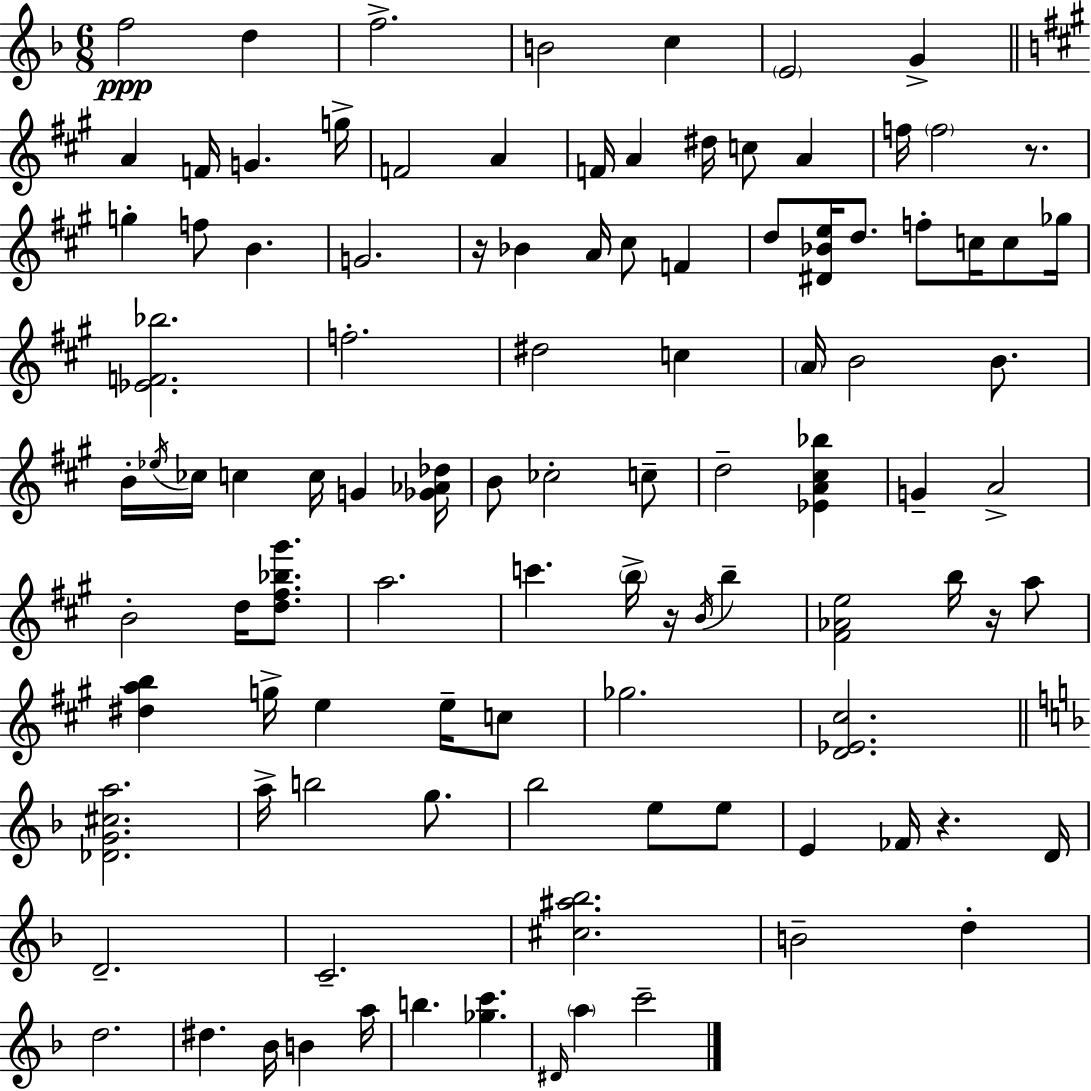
X:1
T:
M:6/8
L:1/8
K:F
!ppp!f4 d2 | !accent!f6 | =B4 c2 | E4 !accent!G2 ||
K:A
A2 =F/2 =G3 !accent!=g/2 | =F4 A2 | =F/2 A2 ^d/2 =c A2 | =f/2 =f4 z3/2 |
.=g2 =f B3 | =G6 | z/2 _B2 A/2 c =F2 | d [^D_Be]/2 =d3/2 .=f =c/2 =c _g/2 |
[_E=F_b]6 | .=f6 | ^d4 =c2 | A/2 B4 B3/2 |
.B/2 {/_e/2} _c/2 =c2 =c/2 =G2 [_G_A_d]/2 | B ._c4 !tenuto!=c | !tenuto!d4 [_EAc_b]2 | !tenuto!=G2 !accent!A4 |
.B4 d/2 [df_bg']3/2 | a6 | =c'3 !accent!b/2 z/2 {/B/2} !tenuto!b2 | [F_Ae]4 b/2 z/2 =a |
[^dab]2 !accent!=g/2 e2 !tenuto!e/2 =c | _g6 | [D_Ec]6 ||
K:F
[_DG^ca]6 | !accent!a/2 =b4 g3/2 | b4 e e | E2 _F/2 z3 D/2 |
!tenuto!D6 | !tenuto!C6 | [^c^ab]6 | !tenuto!=B4 .d2 |
d6 | ^d3 B/2 =B2 a/2 | =b3 [_gc']3 | {^D/2} a2 !tenuto!c'4 |]